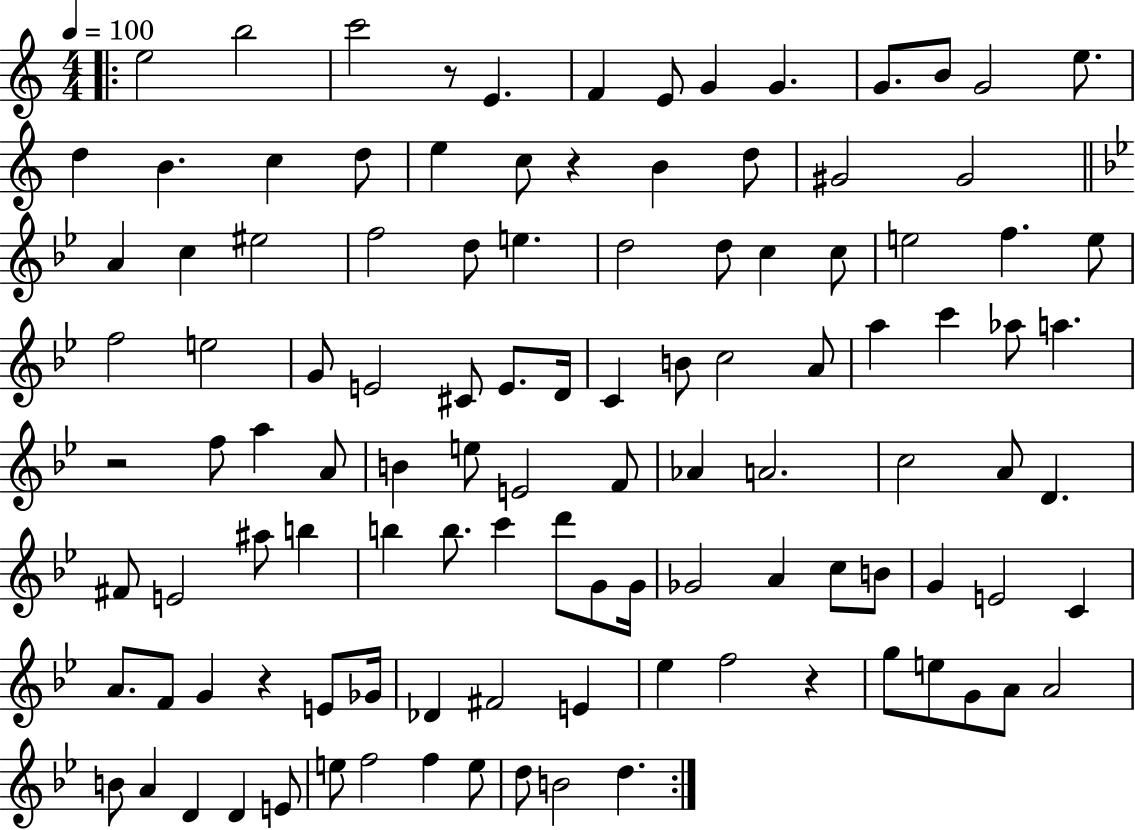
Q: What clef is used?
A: treble